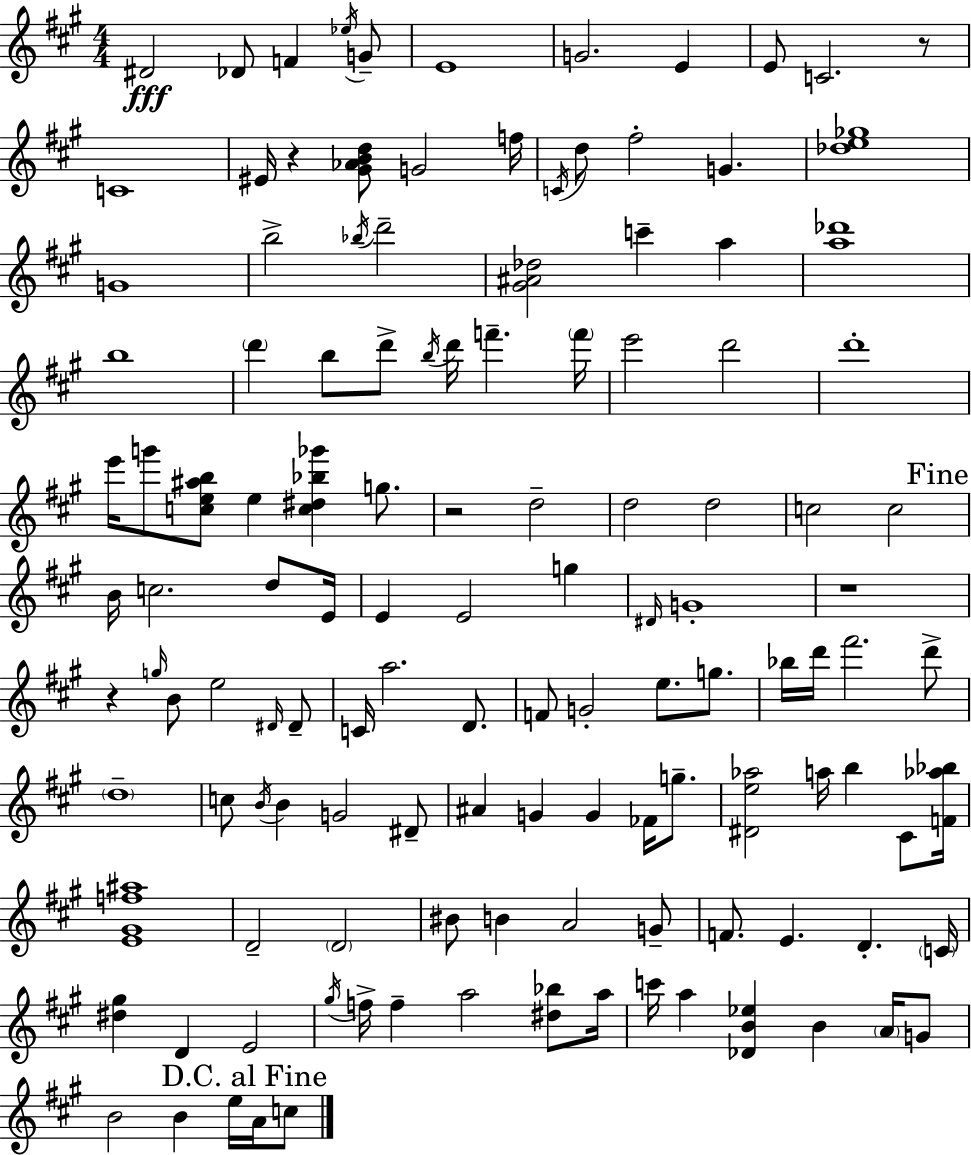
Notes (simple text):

D#4/h Db4/e F4/q {Eb5/s} G4/e E4/w G4/h. E4/q E4/e C4/h. R/e C4/w E#4/s R/q [G#4,Ab4,B4,D5]/e G4/h F5/s {C4/s} D5/e F#5/h G4/q. [Db5,E5,Gb5]/w G4/w B5/h {Bb5/s} D6/h [G#4,A#4,Db5]/h C6/q A5/q [A5,Db6]/w B5/w D6/q B5/e D6/e {B5/s} D6/s F6/q. F6/s E6/h D6/h D6/w E6/s G6/e [C5,E5,A#5,B5]/e E5/q [C5,D#5,Bb5,Gb6]/q G5/e. R/h D5/h D5/h D5/h C5/h C5/h B4/s C5/h. D5/e E4/s E4/q E4/h G5/q {D#4/s} G4/w R/w R/q {G5/s} B4/e E5/h {D#4/s} D#4/e C4/s A5/h. D4/e. F4/e G4/h E5/e. G5/e. Bb5/s D6/s F#6/h. D6/e D5/w C5/e {B4/s} B4/q G4/h D#4/e A#4/q G4/q G4/q Fb4/s G5/e. [D#4,E5,Ab5]/h A5/s B5/q C#4/e [F4,Ab5,Bb5]/s [E4,G#4,F5,A#5]/w D4/h D4/h B#4/e B4/q A4/h G4/e F4/e. E4/q. D4/q. C4/s [D#5,G#5]/q D4/q E4/h {G#5/s} F5/s F5/q A5/h [D#5,Bb5]/e A5/s C6/s A5/q [Db4,B4,Eb5]/q B4/q A4/s G4/e B4/h B4/q E5/s A4/s C5/e